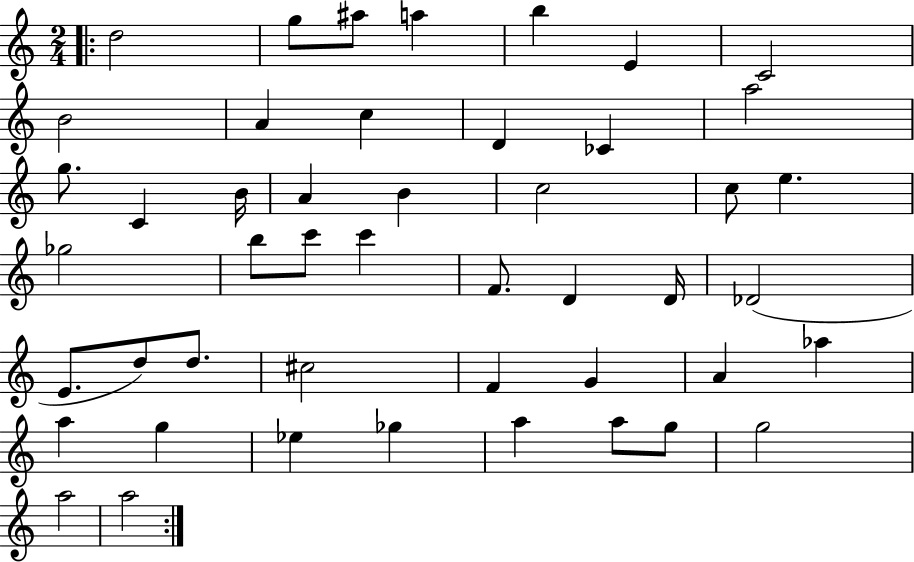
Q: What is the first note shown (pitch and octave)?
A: D5